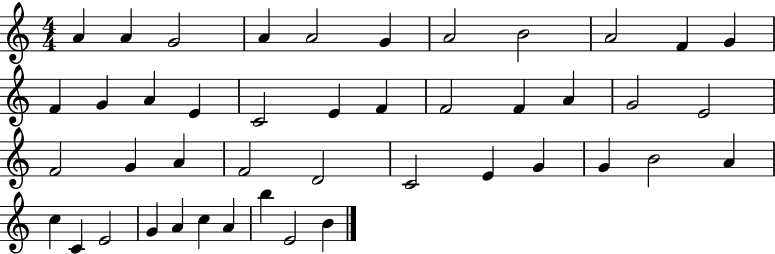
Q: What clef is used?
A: treble